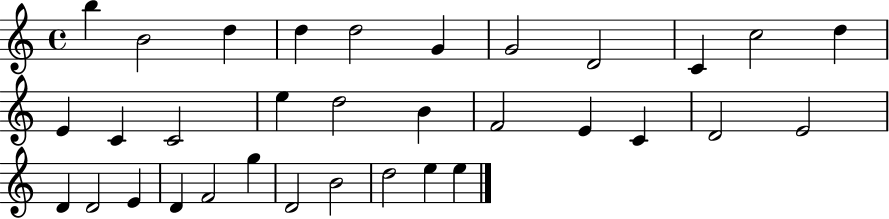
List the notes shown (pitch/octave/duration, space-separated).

B5/q B4/h D5/q D5/q D5/h G4/q G4/h D4/h C4/q C5/h D5/q E4/q C4/q C4/h E5/q D5/h B4/q F4/h E4/q C4/q D4/h E4/h D4/q D4/h E4/q D4/q F4/h G5/q D4/h B4/h D5/h E5/q E5/q